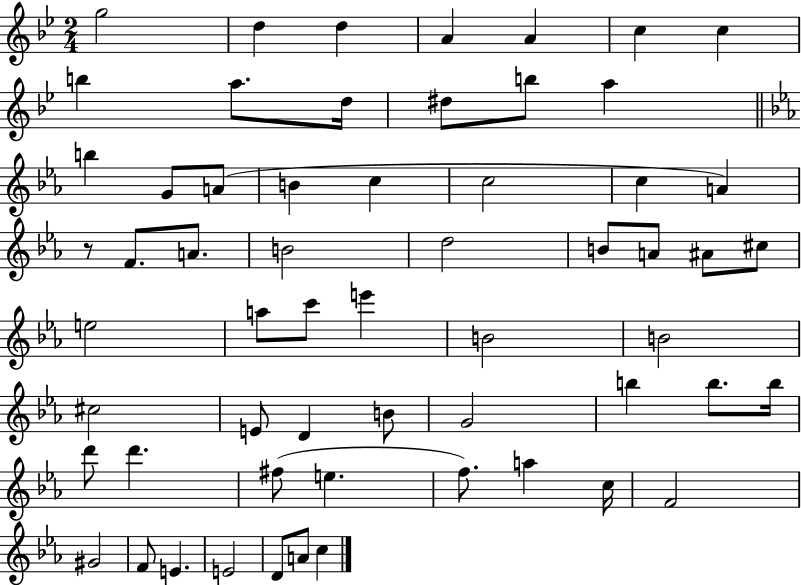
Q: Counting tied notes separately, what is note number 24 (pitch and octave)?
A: B4